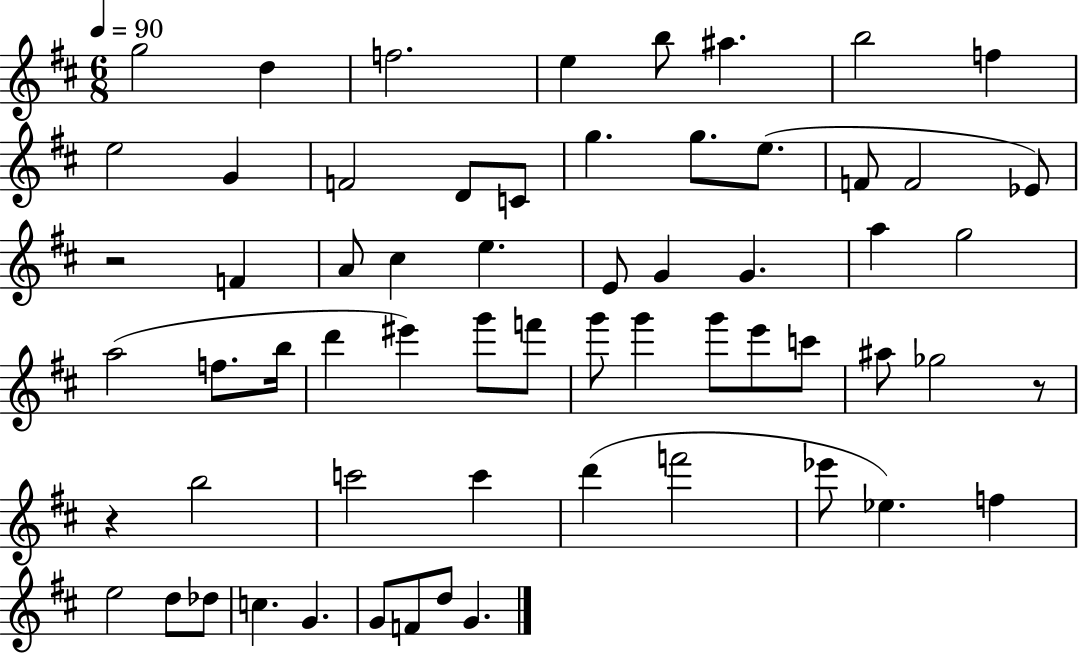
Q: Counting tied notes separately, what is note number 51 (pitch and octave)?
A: E5